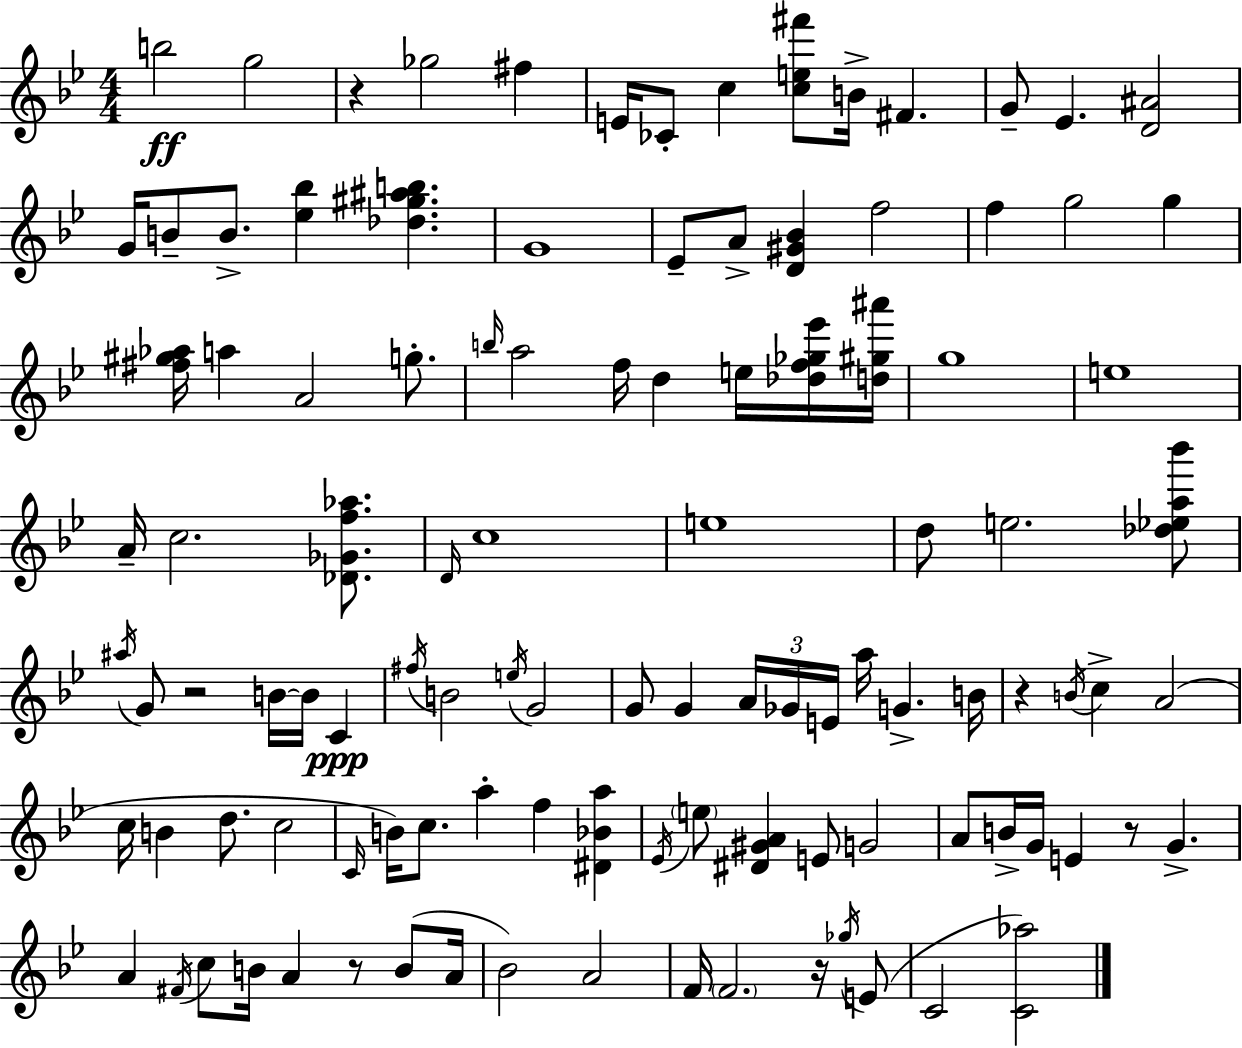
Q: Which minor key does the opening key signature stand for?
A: G minor